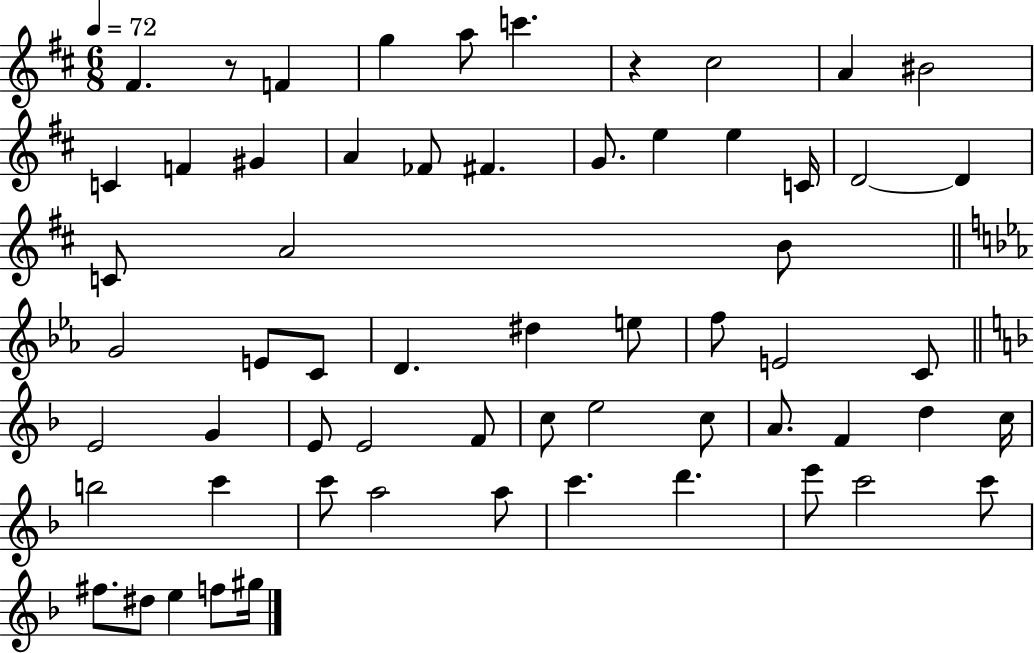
F#4/q. R/e F4/q G5/q A5/e C6/q. R/q C#5/h A4/q B#4/h C4/q F4/q G#4/q A4/q Fb4/e F#4/q. G4/e. E5/q E5/q C4/s D4/h D4/q C4/e A4/h B4/e G4/h E4/e C4/e D4/q. D#5/q E5/e F5/e E4/h C4/e E4/h G4/q E4/e E4/h F4/e C5/e E5/h C5/e A4/e. F4/q D5/q C5/s B5/h C6/q C6/e A5/h A5/e C6/q. D6/q. E6/e C6/h C6/e F#5/e. D#5/e E5/q F5/e G#5/s